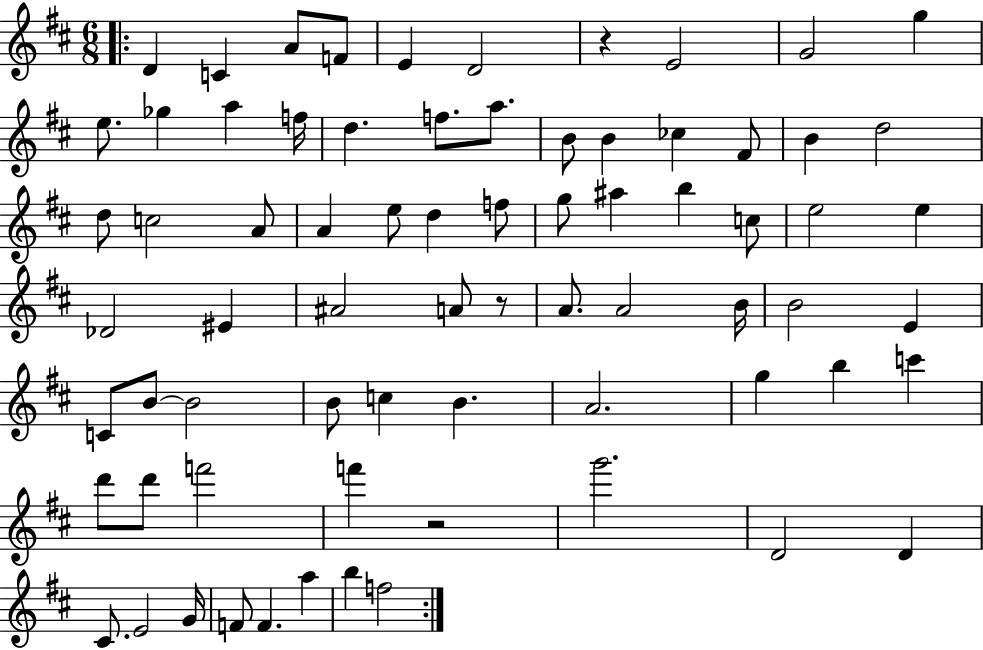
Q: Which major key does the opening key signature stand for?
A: D major